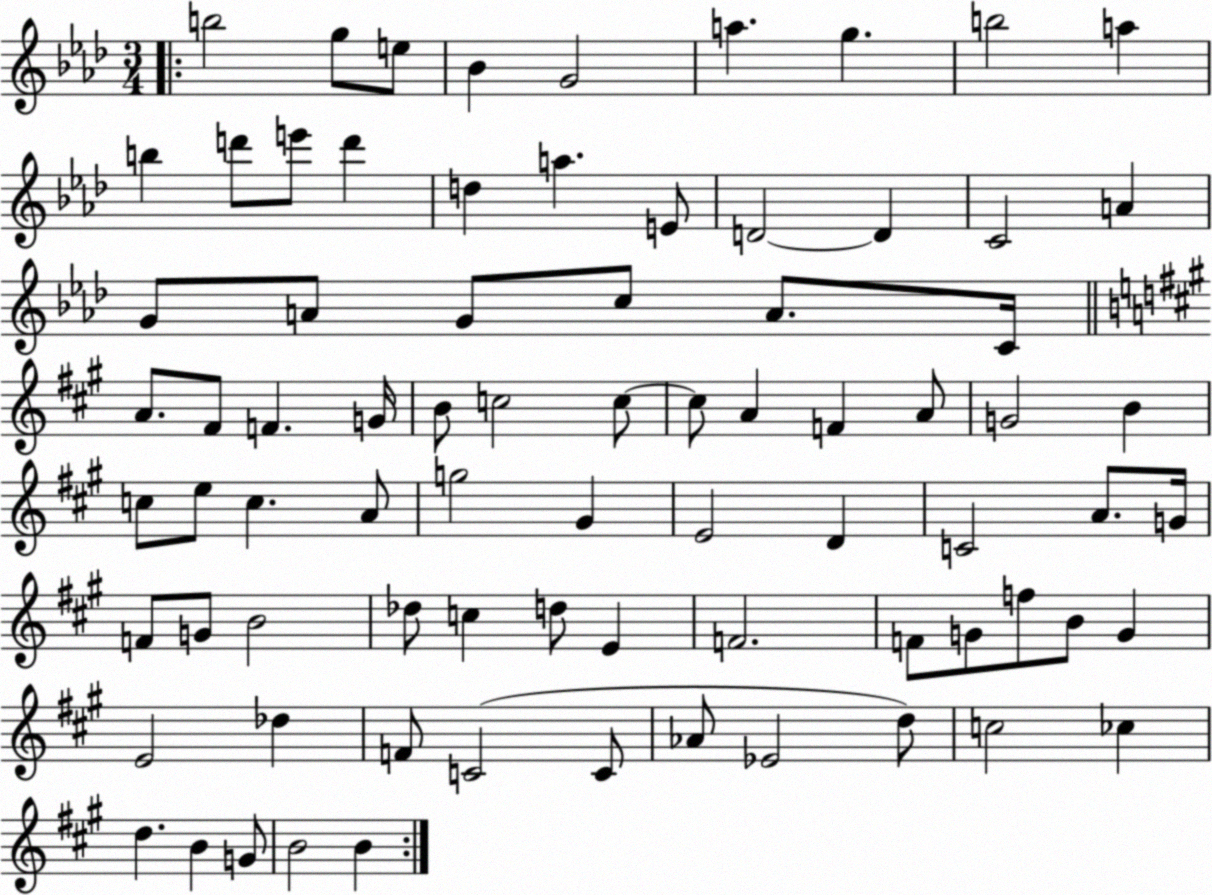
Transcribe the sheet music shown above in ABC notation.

X:1
T:
M:3/4
L:1/8
K:Ab
|: =b4 g =e | B2 G4 | =a3 g3 | =b4 =a2 |
=b2 =d' =e' =d'2 | =d2 =a3 =E | =D4- =D2 | C4 =A2 |
G =A G c =A3/2 C/2 ||
K:A
A3/2 F =F3 =G/2 | B =c4 =c- | =c A2 =F2 A | =G4 B2 |
=c e =c3 A | =g4 ^G2 | E4 D2 | =C4 A3/2 =G/2 |
=F =G B4 | _d =c2 =d E2 | =F6 | =F =G =f B =G2 |
E4 _d2 | =F (=C4 =C | _A _E4 d) | =c4 _c2 |
d3 B2 =G | B4 B2 :|